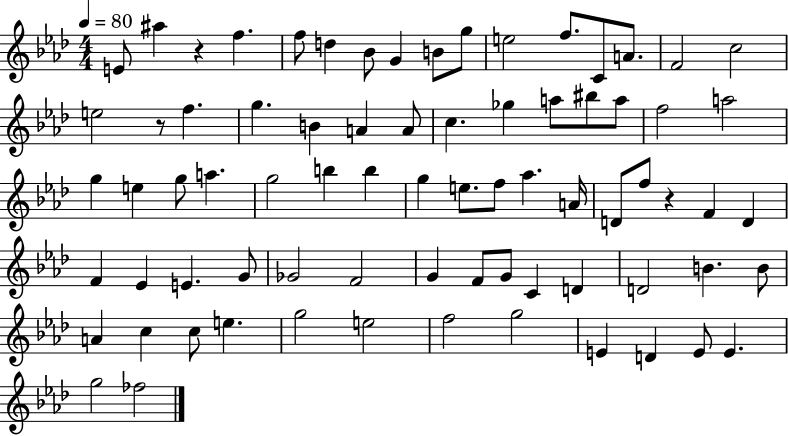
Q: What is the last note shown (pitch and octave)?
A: Fb5